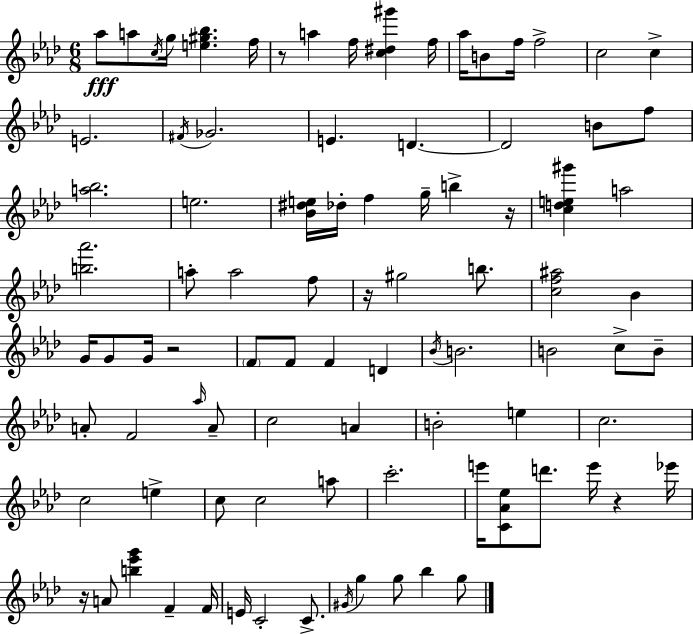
{
  \clef treble
  \numericTimeSignature
  \time 6/8
  \key aes \major
  aes''8\fff a''8 \acciaccatura { c''16 } g''16 <e'' gis'' bes''>4. f''16 | r8 a''4 f''16 <c'' dis'' gis'''>4 f''16 | aes''16 b'8 f''16 f''2-> | c''2 c''4-> | \break e'2. | \acciaccatura { fis'16 } ges'2. | e'4. d'4.~ | d'2 b'8 f''8 | \break <a'' bes''>2. | e''2. | <bes' dis'' e''>16 des''16-. f''4 g''16-- b''4-> r16 | <c'' d'' e'' gis'''>4 a''2 | \break <b'' aes'''>2. | a''8-. a''2 f''8 | r16 gis''2 b''8. | <c'' f'' ais''>2 bes'4 | \break g'16 g'8 g'16 r2 | \parenthesize f'8 f'8 f'4 d'4 | \acciaccatura { bes'16 } b'2. | b'2 c''8-> b'8-- | \break a'8-. f'2 \grace { aes''16 } a'8-- | c''2 a'4 | b'2-. e''4 | c''2. | \break c''2 e''4-> | c''8 c''2 a''8 | c'''2.-. | e'''16 <c' aes' ees''>8 d'''8. e'''16 r4 ees'''16 | \break r16 a'8 <b'' ees''' g'''>4 f'4-- f'16 | e'16 c'2-. c'8.-> | \acciaccatura { gis'16 } g''4 g''8 bes''4 g''8 | \bar "|."
}